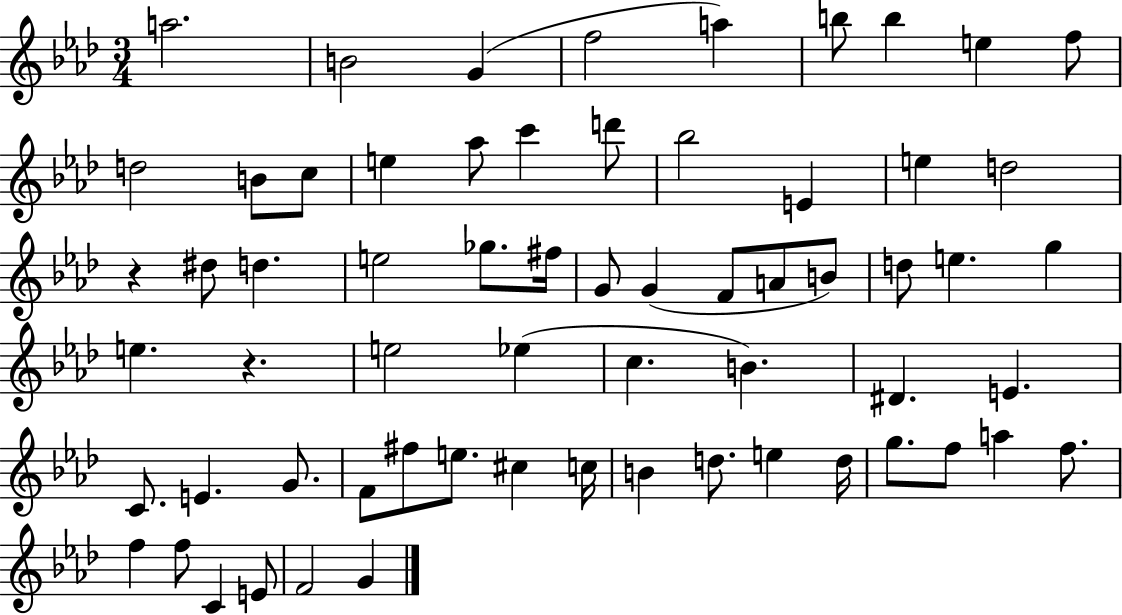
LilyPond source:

{
  \clef treble
  \numericTimeSignature
  \time 3/4
  \key aes \major
  a''2. | b'2 g'4( | f''2 a''4) | b''8 b''4 e''4 f''8 | \break d''2 b'8 c''8 | e''4 aes''8 c'''4 d'''8 | bes''2 e'4 | e''4 d''2 | \break r4 dis''8 d''4. | e''2 ges''8. fis''16 | g'8 g'4( f'8 a'8 b'8) | d''8 e''4. g''4 | \break e''4. r4. | e''2 ees''4( | c''4. b'4.) | dis'4. e'4. | \break c'8. e'4. g'8. | f'8 fis''8 e''8. cis''4 c''16 | b'4 d''8. e''4 d''16 | g''8. f''8 a''4 f''8. | \break f''4 f''8 c'4 e'8 | f'2 g'4 | \bar "|."
}